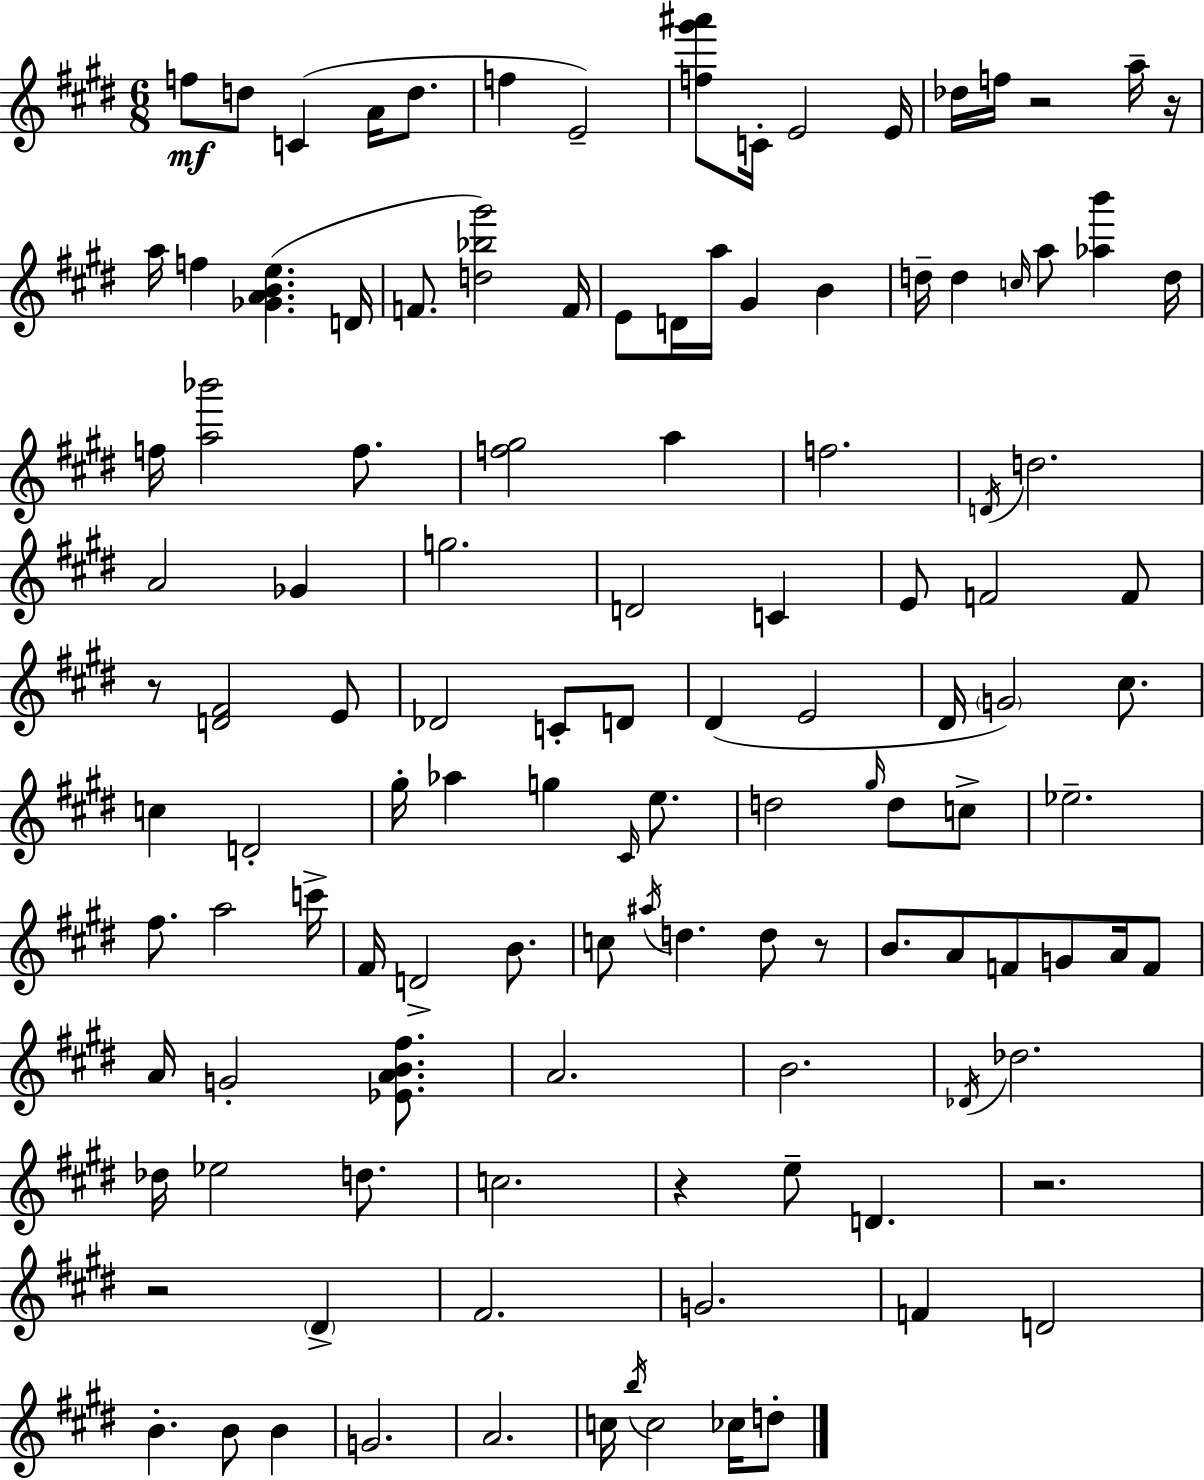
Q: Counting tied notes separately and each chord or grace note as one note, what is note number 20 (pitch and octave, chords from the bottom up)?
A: [D5,Bb5,G#6]